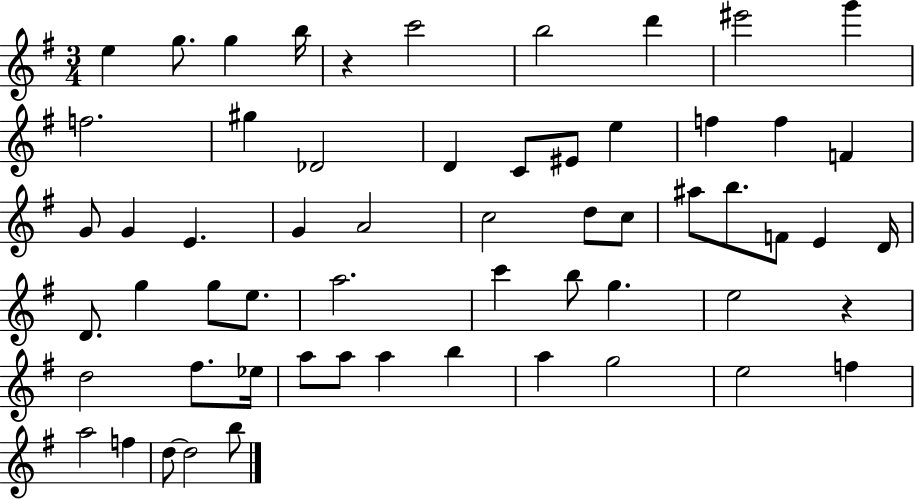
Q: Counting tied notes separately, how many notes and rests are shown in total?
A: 59